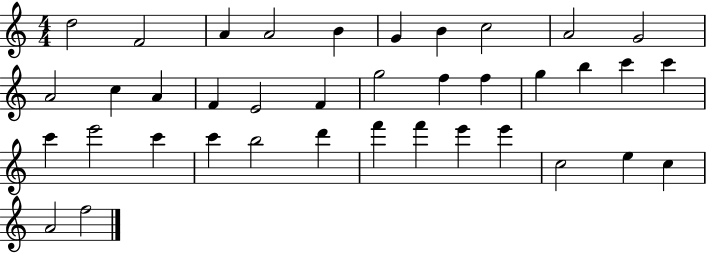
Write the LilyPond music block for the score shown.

{
  \clef treble
  \numericTimeSignature
  \time 4/4
  \key c \major
  d''2 f'2 | a'4 a'2 b'4 | g'4 b'4 c''2 | a'2 g'2 | \break a'2 c''4 a'4 | f'4 e'2 f'4 | g''2 f''4 f''4 | g''4 b''4 c'''4 c'''4 | \break c'''4 e'''2 c'''4 | c'''4 b''2 d'''4 | f'''4 f'''4 e'''4 e'''4 | c''2 e''4 c''4 | \break a'2 f''2 | \bar "|."
}